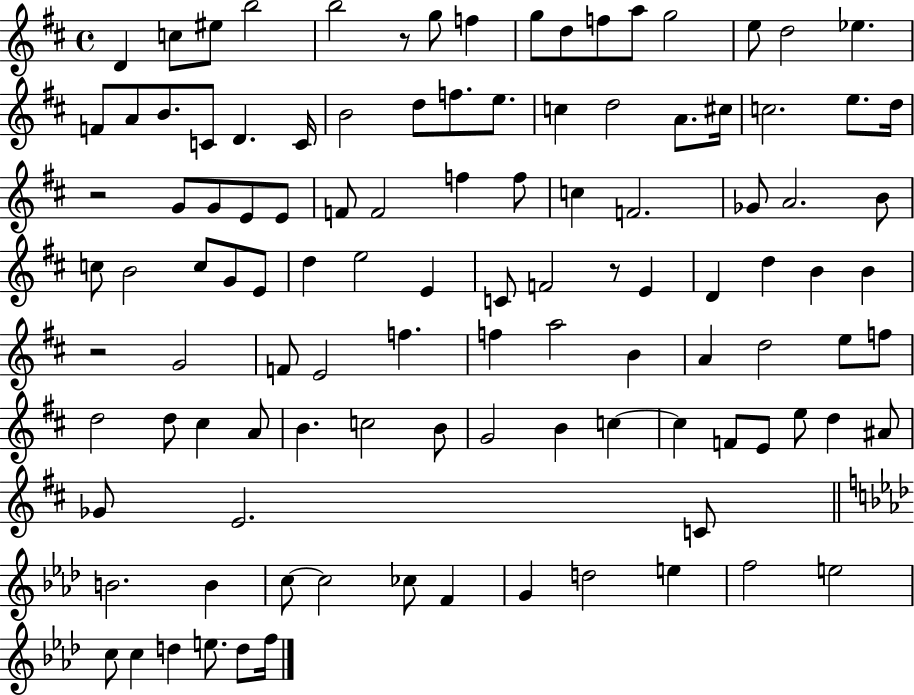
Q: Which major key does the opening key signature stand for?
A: D major